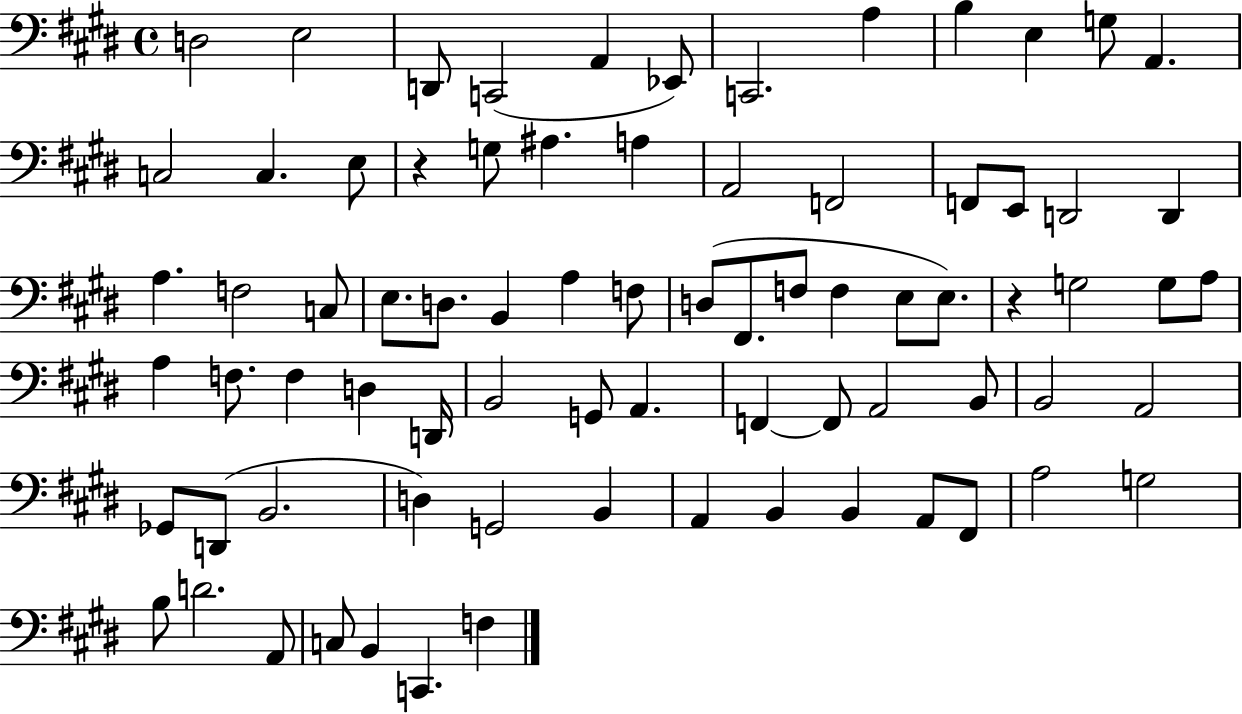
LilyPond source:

{
  \clef bass
  \time 4/4
  \defaultTimeSignature
  \key e \major
  d2 e2 | d,8 c,2( a,4 ees,8) | c,2. a4 | b4 e4 g8 a,4. | \break c2 c4. e8 | r4 g8 ais4. a4 | a,2 f,2 | f,8 e,8 d,2 d,4 | \break a4. f2 c8 | e8. d8. b,4 a4 f8 | d8( fis,8. f8 f4 e8 e8.) | r4 g2 g8 a8 | \break a4 f8. f4 d4 d,16 | b,2 g,8 a,4. | f,4~ f,8 a,2 b,8 | b,2 a,2 | \break ges,8 d,8( b,2. | d4) g,2 b,4 | a,4 b,4 b,4 a,8 fis,8 | a2 g2 | \break b8 d'2. a,8 | c8 b,4 c,4. f4 | \bar "|."
}